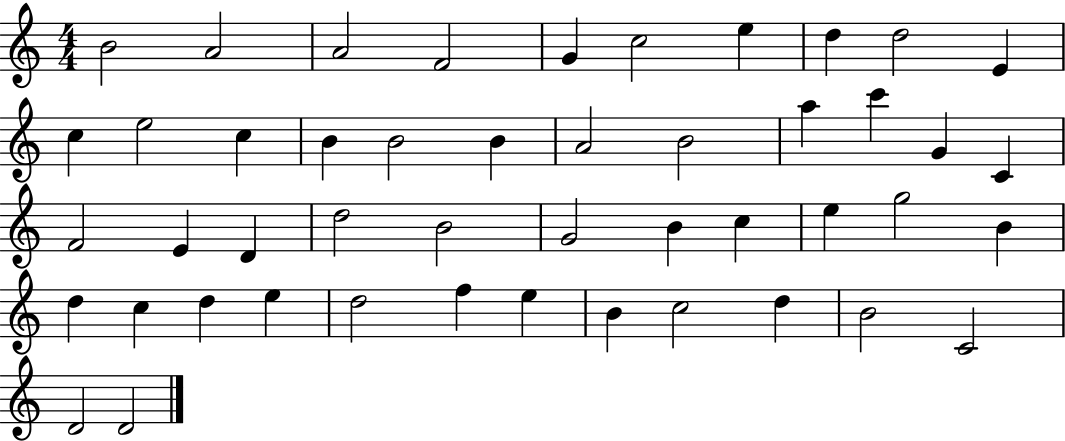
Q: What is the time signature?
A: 4/4